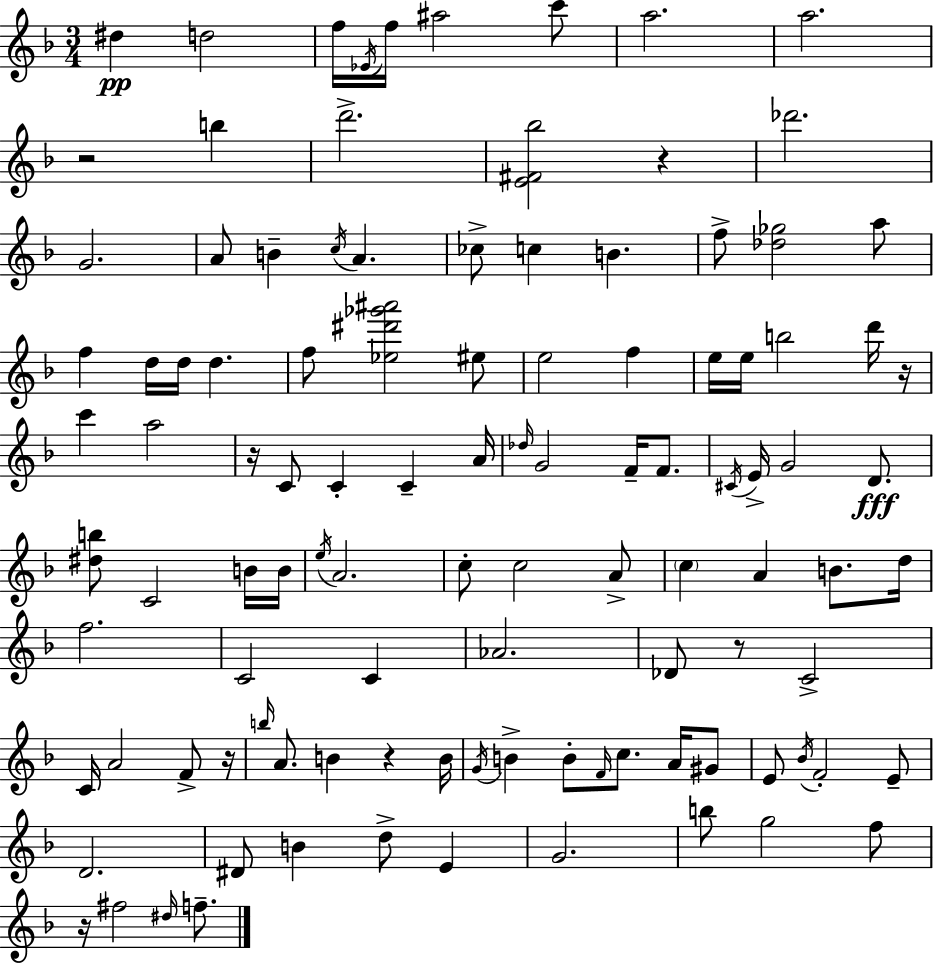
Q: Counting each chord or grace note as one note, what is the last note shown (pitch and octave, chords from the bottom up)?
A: F5